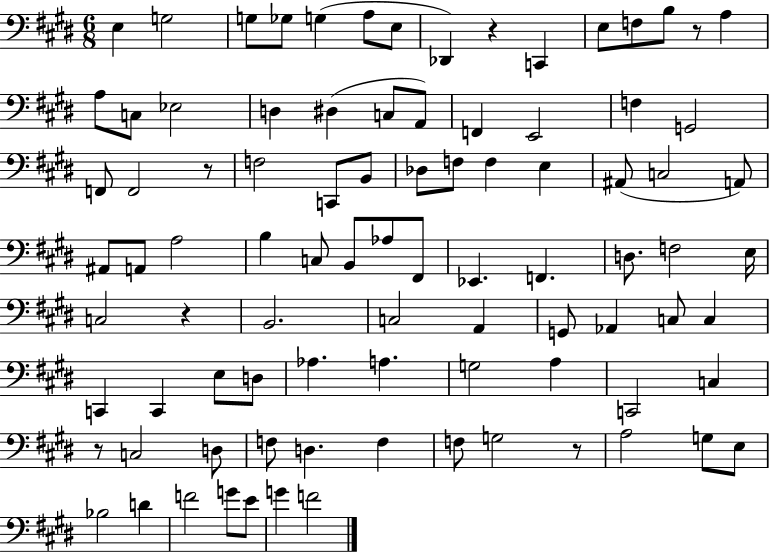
{
  \clef bass
  \numericTimeSignature
  \time 6/8
  \key e \major
  e4 g2 | g8 ges8 g4( a8 e8 | des,4) r4 c,4 | e8 f8 b8 r8 a4 | \break a8 c8 ees2 | d4 dis4( c8 a,8) | f,4 e,2 | f4 g,2 | \break f,8 f,2 r8 | f2 c,8 b,8 | des8 f8 f4 e4 | ais,8( c2 a,8) | \break ais,8 a,8 a2 | b4 c8 b,8 aes8 fis,8 | ees,4. f,4. | d8. f2 e16 | \break c2 r4 | b,2. | c2 a,4 | g,8 aes,4 c8 c4 | \break c,4 c,4 e8 d8 | aes4. a4. | g2 a4 | c,2 c4 | \break r8 c2 d8 | f8 d4. f4 | f8 g2 r8 | a2 g8 e8 | \break bes2 d'4 | f'2 g'8 e'8 | g'4 f'2 | \bar "|."
}